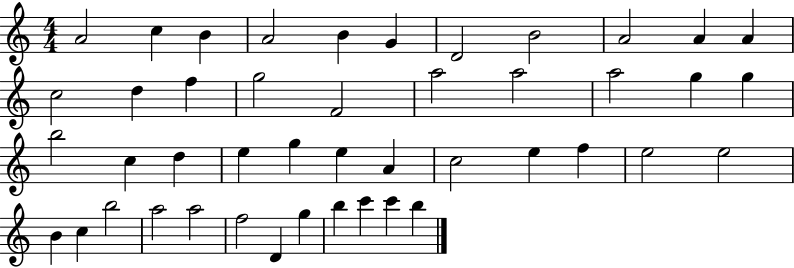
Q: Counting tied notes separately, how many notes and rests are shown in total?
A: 45